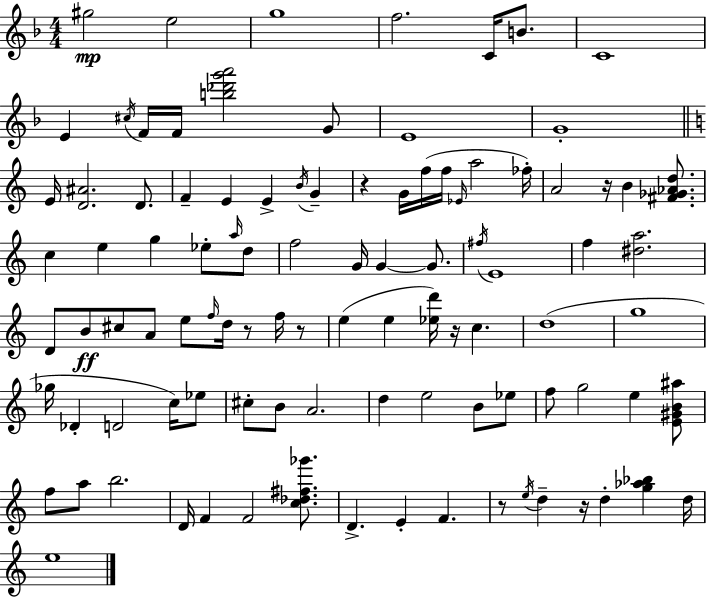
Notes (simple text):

G#5/h E5/h G5/w F5/h. C4/s B4/e. C4/w E4/q {C#5/s} F4/s F4/s [B5,Db6,G6,A6]/h G4/e E4/w G4/w E4/s [D4,A#4]/h. D4/e. F4/q E4/q E4/q {B4/s} G4/q R/q G4/s F5/s F5/s {Eb4/s} A5/h Fb5/s A4/h R/s B4/q [F#4,Gb4,Ab4,D5]/e. C5/q E5/q G5/q Eb5/e {A5/s} D5/e F5/h G4/s G4/q G4/e. {F#5/s} E4/w F5/q [D#5,A5]/h. D4/e B4/e C#5/e A4/e E5/e {F5/s} D5/s R/e F5/s R/e E5/q E5/q [Eb5,D6]/s R/s C5/q. D5/w G5/w Gb5/s Db4/q D4/h C5/s Eb5/e C#5/e B4/e A4/h. D5/q E5/h B4/e Eb5/e F5/e G5/h E5/q [E4,G#4,B4,A#5]/e F5/e A5/e B5/h. D4/s F4/q F4/h [C5,Db5,F#5,Gb6]/e. D4/q. E4/q F4/q. R/e {E5/s} D5/q R/s D5/q [G5,Ab5,Bb5]/q D5/s E5/w